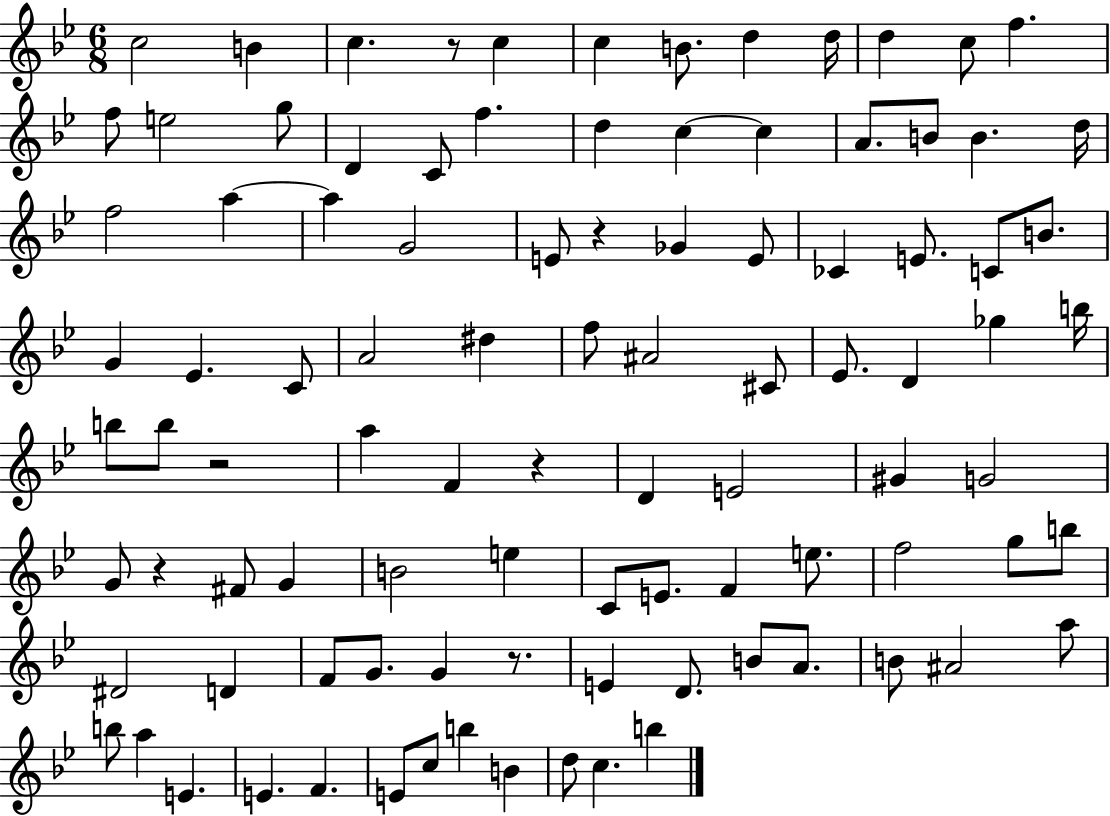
C5/h B4/q C5/q. R/e C5/q C5/q B4/e. D5/q D5/s D5/q C5/e F5/q. F5/e E5/h G5/e D4/q C4/e F5/q. D5/q C5/q C5/q A4/e. B4/e B4/q. D5/s F5/h A5/q A5/q G4/h E4/e R/q Gb4/q E4/e Cb4/q E4/e. C4/e B4/e. G4/q Eb4/q. C4/e A4/h D#5/q F5/e A#4/h C#4/e Eb4/e. D4/q Gb5/q B5/s B5/e B5/e R/h A5/q F4/q R/q D4/q E4/h G#4/q G4/h G4/e R/q F#4/e G4/q B4/h E5/q C4/e E4/e. F4/q E5/e. F5/h G5/e B5/e D#4/h D4/q F4/e G4/e. G4/q R/e. E4/q D4/e. B4/e A4/e. B4/e A#4/h A5/e B5/e A5/q E4/q. E4/q. F4/q. E4/e C5/e B5/q B4/q D5/e C5/q. B5/q